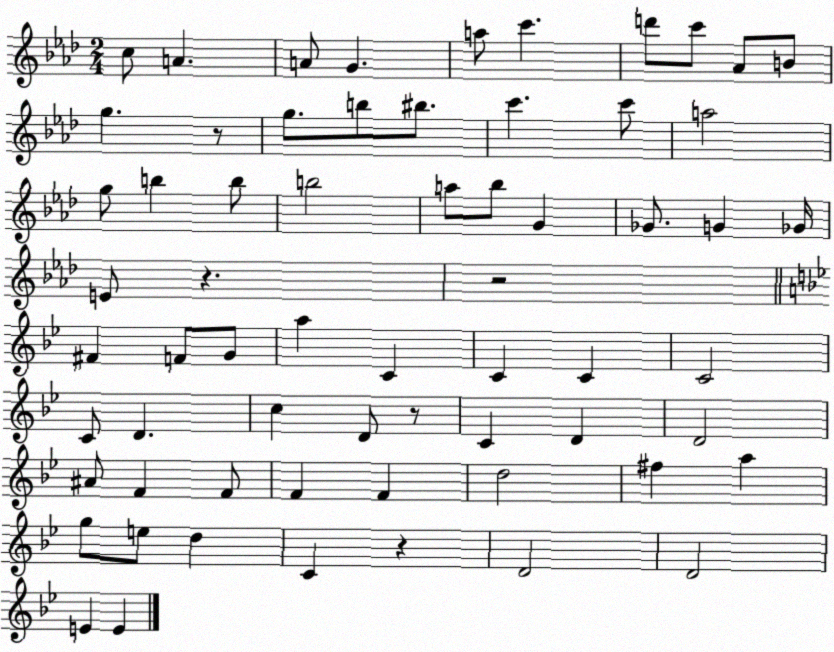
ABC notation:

X:1
T:
M:2/4
L:1/8
K:Ab
c =A3 | =A G3 | =a c'3 | =d' c' A =B |
g3 z | g3/2 =b ^b3/2 | c'3 c' | =a4 |
g =b2 =b | =b4 | =a b G2 | _G3/2 =G2 _G/2 |
=E z3 | z4 ||
K:Gm
^F2 =F G | a2 C2 | C2 C2 | C4 |
C D3 | c2 D z | C2 D2 | D4 |
^A F2 F | F2 F2 | d4 | ^f2 a2 |
g =e d2 | C2 z2 | D4 | D4 |
=E2 =E2 |]